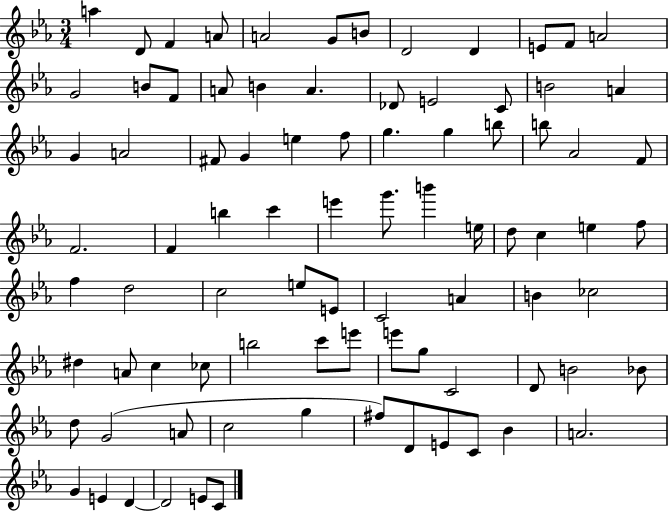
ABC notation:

X:1
T:
M:3/4
L:1/8
K:Eb
=a2 D F2 =A | =A4 G =B | D4 D2 | =E F =A4 |
G4 =B F | =A =B2 =A3 | _D =E4 C | =B4 =A2 |
G2 =A4 | ^F G2 =e2 =f | g3 g2 =b | =b A4 F |
F6 | F2 =b2 c'2 | =e'2 g'3/2 =b'2 =e/2 | d c2 =e2 f |
f2 d4 | c4 =e =E | C4 =A2 | =B2 _c4 |
^d2 =A c2 _c | =b4 c' =e' | =e' g C4 | D =B4 _B |
d (G4 =A | c4 g2 | ^f) D =E C B2 | =A6 |
G2 =E2 D2- | D4 =E C |]